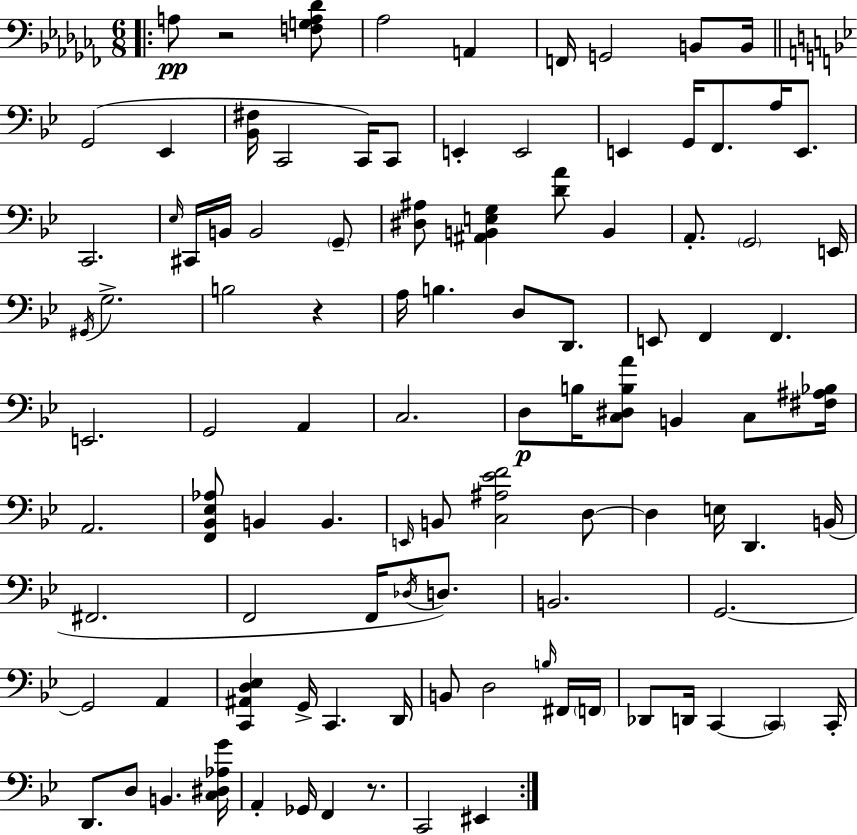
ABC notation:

X:1
T:
M:6/8
L:1/8
K:Abm clef=bass
|: !pp!=A, z4 [=F,=G,=A,D] | A,4 =A,,2 | =F,,/2 =G,,4 =B,, =B,,/2 ||
K:Bb clef=bass
(G,,4 E,,2 | [B,,^F,]/2 C,,4 C,,/2) C,, | .=E,,2 =E,,4 | =E,,2 G,,/2 F,,3/2 A,/2 =E,,3/2 |
C,,6 | {E,/2} ^C,,/2 =B,,/2 =B,,4 !tenuto!G,, | [^D,^A,] [^A,,=B,,=E,G,]2 [=D=A] =B,,2 | .A,,3/2 G,,4 =E,,/2 |
{/^G,,/2} !accent!=G,6 | =B,4 z2 | A,/2 =B,3 D, D,,3/2 | =E,, F,,2 F,,3 |
=E,,6 | G,,4 A,,2 | C,6 | !p!D, =B,/2 [C,^D,=B,A] =B,,2 C, [^F,^A,_B,]/2 |
A,,6 | [F,,B,,E,_A,] =B,,2 =B,,3 | {=E,,/2} =B,, [C,^A,_EF]4 D,- | D,2 =E,/2 D,,3 (=B,,/2 |
^F,,6 | F,,4 F,,/2 {/_D,/2} =D,3/2) | =B,,6 | G,,6- |
G,,4 A,,2 | [C,,^A,,D,E,]2 !accent!G,,/2 C,,3 D,,/2 | =B,, D,4 {=B,/2} ^F,,/2 =F,,/2 | _D,, =D,,/2 C,,2- C,,2 .C,,/2 |
D,,3/2 D, =B,,3 [C,^D,_A,G]/2 | .A,,2 _G,,/2 F,,2 z3/2 | C,,4 ^E,,2 :|